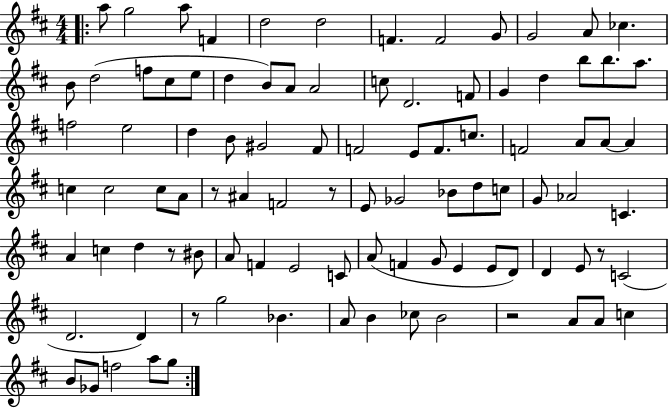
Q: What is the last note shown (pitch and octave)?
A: G5